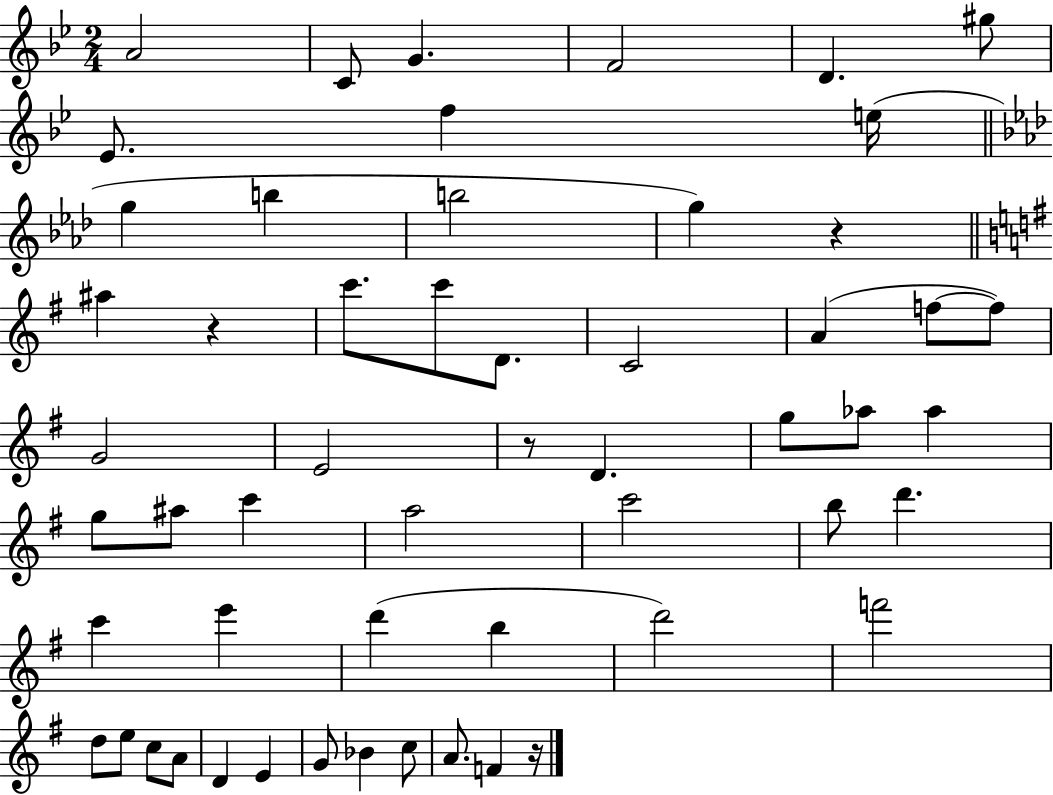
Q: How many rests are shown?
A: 4